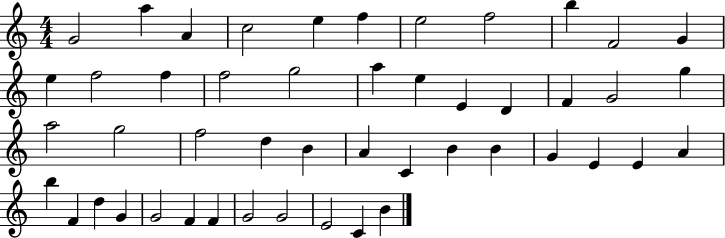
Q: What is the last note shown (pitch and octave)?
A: B4